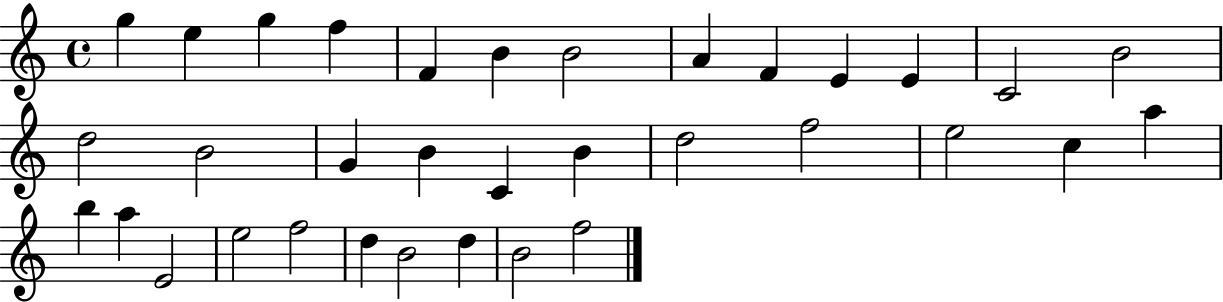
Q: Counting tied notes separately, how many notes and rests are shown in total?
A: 34